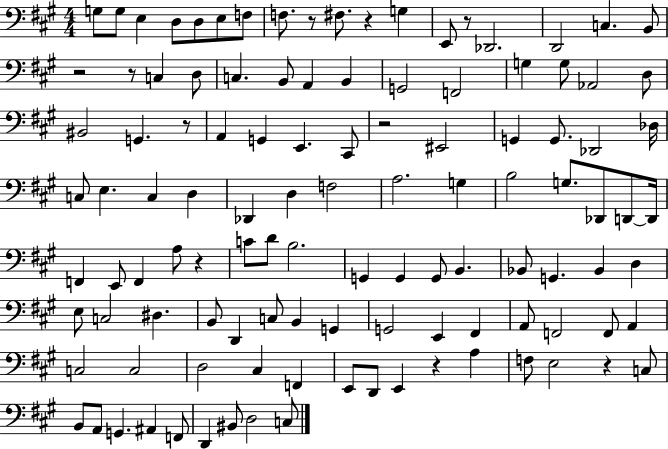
X:1
T:
M:4/4
L:1/8
K:A clef=bass
=G, =G, E,2 D, D, E, =F, | =F,3/2 z ^F,3/2 z2 =G,2 | E,, z _D,,6 | D,,4 =C,3 B,, |
z4 z =C,2 D, | =C,3 B,, A,,2 B,,2 | =G,,4 =F,,4 | =G,2 =G, _A,,4 D, |
^B,,4 =G,,3 z | A,,2 =G,,2 E,,3 C,, | z4 ^E,,4 | =G,,2 =G,,3/2 _D,,4 _D,/2 |
=C, E,3 =C,2 D,2 | _D,,2 =D,2 =F,4 | A,6 =G,2 | B,4 =G,3/2 _D,, =D,,- =D,,/2 |
=F,,2 E,, =F,,2 A, z2 | =C D B,6 | =G,,2 =G,,2 =G,, B,,3 | _B,, =G,,3 _B,,2 D,2 |
E, =C,4 ^D,3 | B,, D,,2 =C, B,,2 =G,,2 | =G,,4 E,,2 F,,2 | A,, =F,,4 =F,, A,,2 |
=C,4 =C,4 | D,4 C,2 =F,,2 | E,, D,, E,,2 z2 A,2 | =F, E,4 z2 =C, |
B,, A,, =G,,3 ^A,,2 =F,, | D,,2 ^B,, D,4 =C, |]